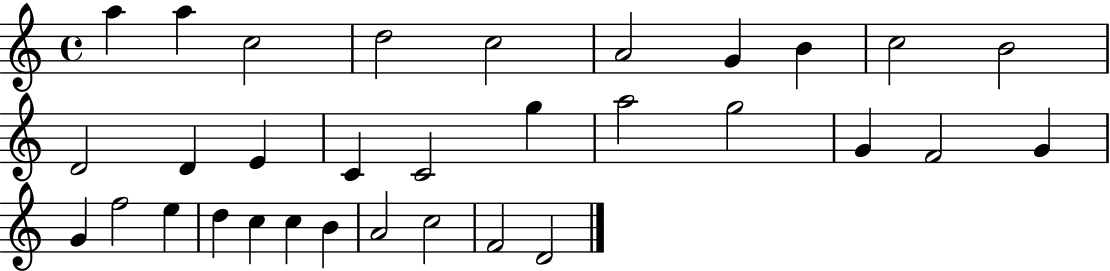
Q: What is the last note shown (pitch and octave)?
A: D4